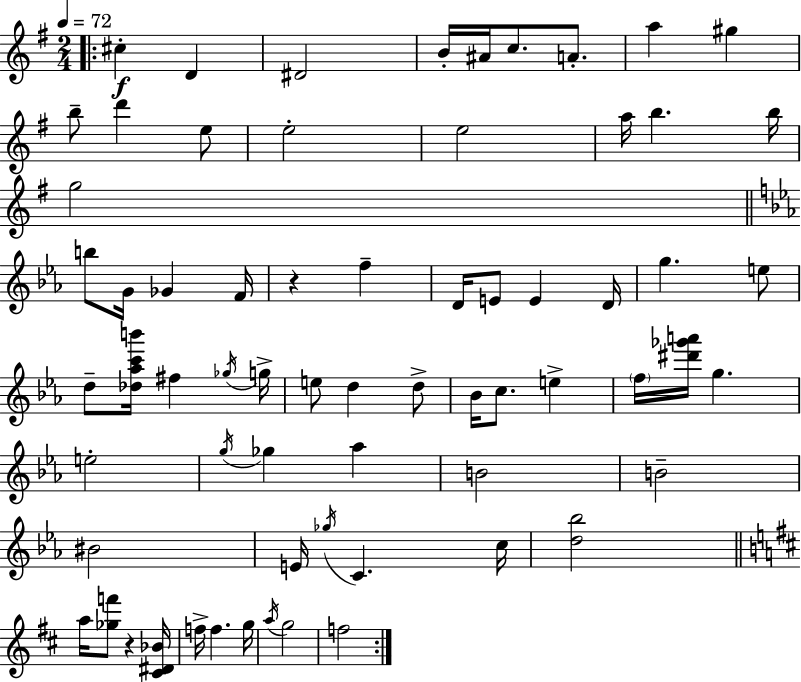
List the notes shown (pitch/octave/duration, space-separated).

C#5/q D4/q D#4/h B4/s A#4/s C5/e. A4/e. A5/q G#5/q B5/e D6/q E5/e E5/h E5/h A5/s B5/q. B5/s G5/h B5/e G4/s Gb4/q F4/s R/q F5/q D4/s E4/e E4/q D4/s G5/q. E5/e D5/e [Db5,Ab5,C6,B6]/s F#5/q {Gb5/s} G5/s E5/e D5/q D5/e Bb4/s C5/e. E5/q F5/s [D#6,Gb6,A6]/s G5/q. E5/h {G5/s} Gb5/q Ab5/q B4/h B4/h B#4/h E4/s {Gb5/s} C4/q. C5/s [D5,Bb5]/h A5/s [Gb5,F6]/e R/q [C#4,D#4,Bb4]/s F5/s F5/q. G5/s {A5/s} G5/h F5/h